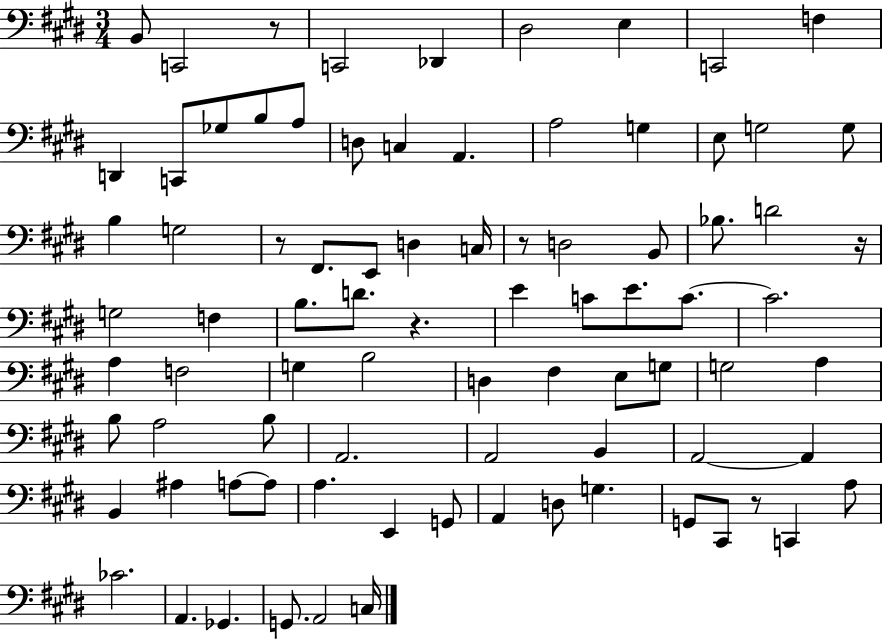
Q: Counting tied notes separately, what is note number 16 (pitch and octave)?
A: A2